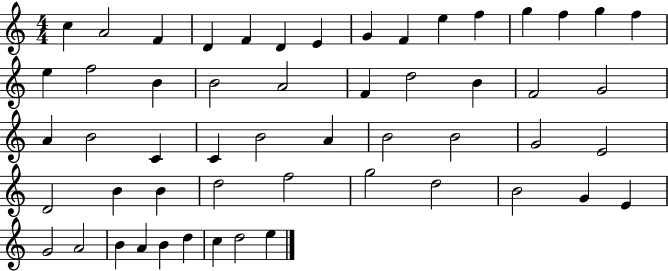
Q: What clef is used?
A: treble